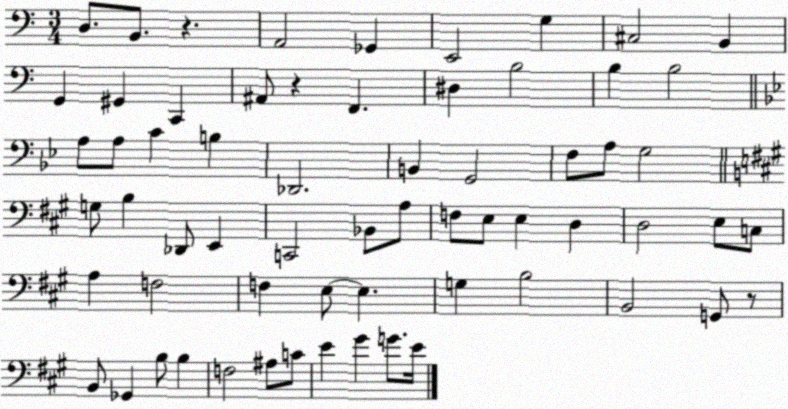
X:1
T:
M:3/4
L:1/8
K:C clef=bass
D,3/2 B,,3/2 z3 | A,,4 _G,,2 | E,,4 G,2 | ^C,4 B,,2 |
G,,2 ^G,,2 C,,2 | ^A,, z2 F,,3 | ^D,2 B,4 | B,2 B,4 ||
K:Gm clef=bass
A, A, C2 =B,2 | _D,,6 | =B,,2 G,,4 | F, A, G,4 ||
K:A clef=bass
=G, B,2 _D,, E,,2 | =C,,4 _B,, A, | =F, E, E,2 D,2 | D,4 E, =C, |
A,2 =F,4 | =F,2 E,- E,3 | =G,2 B,4 | B,,4 =G,, z |
B,, _G,,2 B, B,2 | =F,4 ^A, =C | E2 G2 =G3/2 E/2 |]